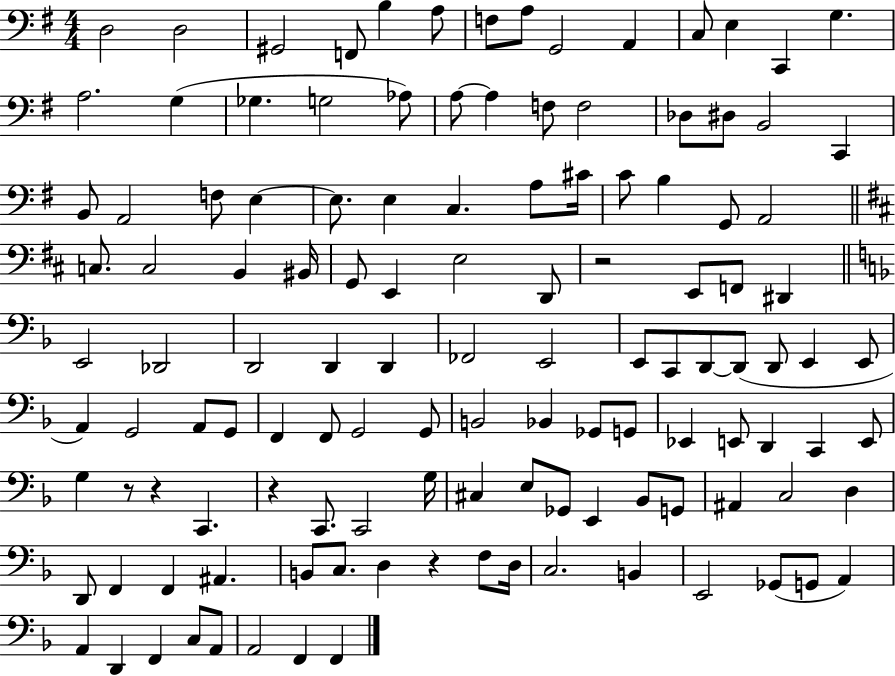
{
  \clef bass
  \numericTimeSignature
  \time 4/4
  \key g \major
  d2 d2 | gis,2 f,8 b4 a8 | f8 a8 g,2 a,4 | c8 e4 c,4 g4. | \break a2. g4( | ges4. g2 aes8) | a8~ a4 f8 f2 | des8 dis8 b,2 c,4 | \break b,8 a,2 f8 e4~ | e8. e4 c4. a8 cis'16 | c'8 b4 g,8 a,2 | \bar "||" \break \key b \minor c8. c2 b,4 bis,16 | g,8 e,4 e2 d,8 | r2 e,8 f,8 dis,4 | \bar "||" \break \key d \minor e,2 des,2 | d,2 d,4 d,4 | fes,2 e,2 | e,8 c,8 d,8~ d,8( d,8 e,4 e,8 | \break a,4) g,2 a,8 g,8 | f,4 f,8 g,2 g,8 | b,2 bes,4 ges,8 g,8 | ees,4 e,8 d,4 c,4 e,8 | \break g4 r8 r4 c,4. | r4 c,8. c,2 g16 | cis4 e8 ges,8 e,4 bes,8 g,8 | ais,4 c2 d4 | \break d,8 f,4 f,4 ais,4. | b,8 c8. d4 r4 f8 d16 | c2. b,4 | e,2 ges,8( g,8 a,4) | \break a,4 d,4 f,4 c8 a,8 | a,2 f,4 f,4 | \bar "|."
}